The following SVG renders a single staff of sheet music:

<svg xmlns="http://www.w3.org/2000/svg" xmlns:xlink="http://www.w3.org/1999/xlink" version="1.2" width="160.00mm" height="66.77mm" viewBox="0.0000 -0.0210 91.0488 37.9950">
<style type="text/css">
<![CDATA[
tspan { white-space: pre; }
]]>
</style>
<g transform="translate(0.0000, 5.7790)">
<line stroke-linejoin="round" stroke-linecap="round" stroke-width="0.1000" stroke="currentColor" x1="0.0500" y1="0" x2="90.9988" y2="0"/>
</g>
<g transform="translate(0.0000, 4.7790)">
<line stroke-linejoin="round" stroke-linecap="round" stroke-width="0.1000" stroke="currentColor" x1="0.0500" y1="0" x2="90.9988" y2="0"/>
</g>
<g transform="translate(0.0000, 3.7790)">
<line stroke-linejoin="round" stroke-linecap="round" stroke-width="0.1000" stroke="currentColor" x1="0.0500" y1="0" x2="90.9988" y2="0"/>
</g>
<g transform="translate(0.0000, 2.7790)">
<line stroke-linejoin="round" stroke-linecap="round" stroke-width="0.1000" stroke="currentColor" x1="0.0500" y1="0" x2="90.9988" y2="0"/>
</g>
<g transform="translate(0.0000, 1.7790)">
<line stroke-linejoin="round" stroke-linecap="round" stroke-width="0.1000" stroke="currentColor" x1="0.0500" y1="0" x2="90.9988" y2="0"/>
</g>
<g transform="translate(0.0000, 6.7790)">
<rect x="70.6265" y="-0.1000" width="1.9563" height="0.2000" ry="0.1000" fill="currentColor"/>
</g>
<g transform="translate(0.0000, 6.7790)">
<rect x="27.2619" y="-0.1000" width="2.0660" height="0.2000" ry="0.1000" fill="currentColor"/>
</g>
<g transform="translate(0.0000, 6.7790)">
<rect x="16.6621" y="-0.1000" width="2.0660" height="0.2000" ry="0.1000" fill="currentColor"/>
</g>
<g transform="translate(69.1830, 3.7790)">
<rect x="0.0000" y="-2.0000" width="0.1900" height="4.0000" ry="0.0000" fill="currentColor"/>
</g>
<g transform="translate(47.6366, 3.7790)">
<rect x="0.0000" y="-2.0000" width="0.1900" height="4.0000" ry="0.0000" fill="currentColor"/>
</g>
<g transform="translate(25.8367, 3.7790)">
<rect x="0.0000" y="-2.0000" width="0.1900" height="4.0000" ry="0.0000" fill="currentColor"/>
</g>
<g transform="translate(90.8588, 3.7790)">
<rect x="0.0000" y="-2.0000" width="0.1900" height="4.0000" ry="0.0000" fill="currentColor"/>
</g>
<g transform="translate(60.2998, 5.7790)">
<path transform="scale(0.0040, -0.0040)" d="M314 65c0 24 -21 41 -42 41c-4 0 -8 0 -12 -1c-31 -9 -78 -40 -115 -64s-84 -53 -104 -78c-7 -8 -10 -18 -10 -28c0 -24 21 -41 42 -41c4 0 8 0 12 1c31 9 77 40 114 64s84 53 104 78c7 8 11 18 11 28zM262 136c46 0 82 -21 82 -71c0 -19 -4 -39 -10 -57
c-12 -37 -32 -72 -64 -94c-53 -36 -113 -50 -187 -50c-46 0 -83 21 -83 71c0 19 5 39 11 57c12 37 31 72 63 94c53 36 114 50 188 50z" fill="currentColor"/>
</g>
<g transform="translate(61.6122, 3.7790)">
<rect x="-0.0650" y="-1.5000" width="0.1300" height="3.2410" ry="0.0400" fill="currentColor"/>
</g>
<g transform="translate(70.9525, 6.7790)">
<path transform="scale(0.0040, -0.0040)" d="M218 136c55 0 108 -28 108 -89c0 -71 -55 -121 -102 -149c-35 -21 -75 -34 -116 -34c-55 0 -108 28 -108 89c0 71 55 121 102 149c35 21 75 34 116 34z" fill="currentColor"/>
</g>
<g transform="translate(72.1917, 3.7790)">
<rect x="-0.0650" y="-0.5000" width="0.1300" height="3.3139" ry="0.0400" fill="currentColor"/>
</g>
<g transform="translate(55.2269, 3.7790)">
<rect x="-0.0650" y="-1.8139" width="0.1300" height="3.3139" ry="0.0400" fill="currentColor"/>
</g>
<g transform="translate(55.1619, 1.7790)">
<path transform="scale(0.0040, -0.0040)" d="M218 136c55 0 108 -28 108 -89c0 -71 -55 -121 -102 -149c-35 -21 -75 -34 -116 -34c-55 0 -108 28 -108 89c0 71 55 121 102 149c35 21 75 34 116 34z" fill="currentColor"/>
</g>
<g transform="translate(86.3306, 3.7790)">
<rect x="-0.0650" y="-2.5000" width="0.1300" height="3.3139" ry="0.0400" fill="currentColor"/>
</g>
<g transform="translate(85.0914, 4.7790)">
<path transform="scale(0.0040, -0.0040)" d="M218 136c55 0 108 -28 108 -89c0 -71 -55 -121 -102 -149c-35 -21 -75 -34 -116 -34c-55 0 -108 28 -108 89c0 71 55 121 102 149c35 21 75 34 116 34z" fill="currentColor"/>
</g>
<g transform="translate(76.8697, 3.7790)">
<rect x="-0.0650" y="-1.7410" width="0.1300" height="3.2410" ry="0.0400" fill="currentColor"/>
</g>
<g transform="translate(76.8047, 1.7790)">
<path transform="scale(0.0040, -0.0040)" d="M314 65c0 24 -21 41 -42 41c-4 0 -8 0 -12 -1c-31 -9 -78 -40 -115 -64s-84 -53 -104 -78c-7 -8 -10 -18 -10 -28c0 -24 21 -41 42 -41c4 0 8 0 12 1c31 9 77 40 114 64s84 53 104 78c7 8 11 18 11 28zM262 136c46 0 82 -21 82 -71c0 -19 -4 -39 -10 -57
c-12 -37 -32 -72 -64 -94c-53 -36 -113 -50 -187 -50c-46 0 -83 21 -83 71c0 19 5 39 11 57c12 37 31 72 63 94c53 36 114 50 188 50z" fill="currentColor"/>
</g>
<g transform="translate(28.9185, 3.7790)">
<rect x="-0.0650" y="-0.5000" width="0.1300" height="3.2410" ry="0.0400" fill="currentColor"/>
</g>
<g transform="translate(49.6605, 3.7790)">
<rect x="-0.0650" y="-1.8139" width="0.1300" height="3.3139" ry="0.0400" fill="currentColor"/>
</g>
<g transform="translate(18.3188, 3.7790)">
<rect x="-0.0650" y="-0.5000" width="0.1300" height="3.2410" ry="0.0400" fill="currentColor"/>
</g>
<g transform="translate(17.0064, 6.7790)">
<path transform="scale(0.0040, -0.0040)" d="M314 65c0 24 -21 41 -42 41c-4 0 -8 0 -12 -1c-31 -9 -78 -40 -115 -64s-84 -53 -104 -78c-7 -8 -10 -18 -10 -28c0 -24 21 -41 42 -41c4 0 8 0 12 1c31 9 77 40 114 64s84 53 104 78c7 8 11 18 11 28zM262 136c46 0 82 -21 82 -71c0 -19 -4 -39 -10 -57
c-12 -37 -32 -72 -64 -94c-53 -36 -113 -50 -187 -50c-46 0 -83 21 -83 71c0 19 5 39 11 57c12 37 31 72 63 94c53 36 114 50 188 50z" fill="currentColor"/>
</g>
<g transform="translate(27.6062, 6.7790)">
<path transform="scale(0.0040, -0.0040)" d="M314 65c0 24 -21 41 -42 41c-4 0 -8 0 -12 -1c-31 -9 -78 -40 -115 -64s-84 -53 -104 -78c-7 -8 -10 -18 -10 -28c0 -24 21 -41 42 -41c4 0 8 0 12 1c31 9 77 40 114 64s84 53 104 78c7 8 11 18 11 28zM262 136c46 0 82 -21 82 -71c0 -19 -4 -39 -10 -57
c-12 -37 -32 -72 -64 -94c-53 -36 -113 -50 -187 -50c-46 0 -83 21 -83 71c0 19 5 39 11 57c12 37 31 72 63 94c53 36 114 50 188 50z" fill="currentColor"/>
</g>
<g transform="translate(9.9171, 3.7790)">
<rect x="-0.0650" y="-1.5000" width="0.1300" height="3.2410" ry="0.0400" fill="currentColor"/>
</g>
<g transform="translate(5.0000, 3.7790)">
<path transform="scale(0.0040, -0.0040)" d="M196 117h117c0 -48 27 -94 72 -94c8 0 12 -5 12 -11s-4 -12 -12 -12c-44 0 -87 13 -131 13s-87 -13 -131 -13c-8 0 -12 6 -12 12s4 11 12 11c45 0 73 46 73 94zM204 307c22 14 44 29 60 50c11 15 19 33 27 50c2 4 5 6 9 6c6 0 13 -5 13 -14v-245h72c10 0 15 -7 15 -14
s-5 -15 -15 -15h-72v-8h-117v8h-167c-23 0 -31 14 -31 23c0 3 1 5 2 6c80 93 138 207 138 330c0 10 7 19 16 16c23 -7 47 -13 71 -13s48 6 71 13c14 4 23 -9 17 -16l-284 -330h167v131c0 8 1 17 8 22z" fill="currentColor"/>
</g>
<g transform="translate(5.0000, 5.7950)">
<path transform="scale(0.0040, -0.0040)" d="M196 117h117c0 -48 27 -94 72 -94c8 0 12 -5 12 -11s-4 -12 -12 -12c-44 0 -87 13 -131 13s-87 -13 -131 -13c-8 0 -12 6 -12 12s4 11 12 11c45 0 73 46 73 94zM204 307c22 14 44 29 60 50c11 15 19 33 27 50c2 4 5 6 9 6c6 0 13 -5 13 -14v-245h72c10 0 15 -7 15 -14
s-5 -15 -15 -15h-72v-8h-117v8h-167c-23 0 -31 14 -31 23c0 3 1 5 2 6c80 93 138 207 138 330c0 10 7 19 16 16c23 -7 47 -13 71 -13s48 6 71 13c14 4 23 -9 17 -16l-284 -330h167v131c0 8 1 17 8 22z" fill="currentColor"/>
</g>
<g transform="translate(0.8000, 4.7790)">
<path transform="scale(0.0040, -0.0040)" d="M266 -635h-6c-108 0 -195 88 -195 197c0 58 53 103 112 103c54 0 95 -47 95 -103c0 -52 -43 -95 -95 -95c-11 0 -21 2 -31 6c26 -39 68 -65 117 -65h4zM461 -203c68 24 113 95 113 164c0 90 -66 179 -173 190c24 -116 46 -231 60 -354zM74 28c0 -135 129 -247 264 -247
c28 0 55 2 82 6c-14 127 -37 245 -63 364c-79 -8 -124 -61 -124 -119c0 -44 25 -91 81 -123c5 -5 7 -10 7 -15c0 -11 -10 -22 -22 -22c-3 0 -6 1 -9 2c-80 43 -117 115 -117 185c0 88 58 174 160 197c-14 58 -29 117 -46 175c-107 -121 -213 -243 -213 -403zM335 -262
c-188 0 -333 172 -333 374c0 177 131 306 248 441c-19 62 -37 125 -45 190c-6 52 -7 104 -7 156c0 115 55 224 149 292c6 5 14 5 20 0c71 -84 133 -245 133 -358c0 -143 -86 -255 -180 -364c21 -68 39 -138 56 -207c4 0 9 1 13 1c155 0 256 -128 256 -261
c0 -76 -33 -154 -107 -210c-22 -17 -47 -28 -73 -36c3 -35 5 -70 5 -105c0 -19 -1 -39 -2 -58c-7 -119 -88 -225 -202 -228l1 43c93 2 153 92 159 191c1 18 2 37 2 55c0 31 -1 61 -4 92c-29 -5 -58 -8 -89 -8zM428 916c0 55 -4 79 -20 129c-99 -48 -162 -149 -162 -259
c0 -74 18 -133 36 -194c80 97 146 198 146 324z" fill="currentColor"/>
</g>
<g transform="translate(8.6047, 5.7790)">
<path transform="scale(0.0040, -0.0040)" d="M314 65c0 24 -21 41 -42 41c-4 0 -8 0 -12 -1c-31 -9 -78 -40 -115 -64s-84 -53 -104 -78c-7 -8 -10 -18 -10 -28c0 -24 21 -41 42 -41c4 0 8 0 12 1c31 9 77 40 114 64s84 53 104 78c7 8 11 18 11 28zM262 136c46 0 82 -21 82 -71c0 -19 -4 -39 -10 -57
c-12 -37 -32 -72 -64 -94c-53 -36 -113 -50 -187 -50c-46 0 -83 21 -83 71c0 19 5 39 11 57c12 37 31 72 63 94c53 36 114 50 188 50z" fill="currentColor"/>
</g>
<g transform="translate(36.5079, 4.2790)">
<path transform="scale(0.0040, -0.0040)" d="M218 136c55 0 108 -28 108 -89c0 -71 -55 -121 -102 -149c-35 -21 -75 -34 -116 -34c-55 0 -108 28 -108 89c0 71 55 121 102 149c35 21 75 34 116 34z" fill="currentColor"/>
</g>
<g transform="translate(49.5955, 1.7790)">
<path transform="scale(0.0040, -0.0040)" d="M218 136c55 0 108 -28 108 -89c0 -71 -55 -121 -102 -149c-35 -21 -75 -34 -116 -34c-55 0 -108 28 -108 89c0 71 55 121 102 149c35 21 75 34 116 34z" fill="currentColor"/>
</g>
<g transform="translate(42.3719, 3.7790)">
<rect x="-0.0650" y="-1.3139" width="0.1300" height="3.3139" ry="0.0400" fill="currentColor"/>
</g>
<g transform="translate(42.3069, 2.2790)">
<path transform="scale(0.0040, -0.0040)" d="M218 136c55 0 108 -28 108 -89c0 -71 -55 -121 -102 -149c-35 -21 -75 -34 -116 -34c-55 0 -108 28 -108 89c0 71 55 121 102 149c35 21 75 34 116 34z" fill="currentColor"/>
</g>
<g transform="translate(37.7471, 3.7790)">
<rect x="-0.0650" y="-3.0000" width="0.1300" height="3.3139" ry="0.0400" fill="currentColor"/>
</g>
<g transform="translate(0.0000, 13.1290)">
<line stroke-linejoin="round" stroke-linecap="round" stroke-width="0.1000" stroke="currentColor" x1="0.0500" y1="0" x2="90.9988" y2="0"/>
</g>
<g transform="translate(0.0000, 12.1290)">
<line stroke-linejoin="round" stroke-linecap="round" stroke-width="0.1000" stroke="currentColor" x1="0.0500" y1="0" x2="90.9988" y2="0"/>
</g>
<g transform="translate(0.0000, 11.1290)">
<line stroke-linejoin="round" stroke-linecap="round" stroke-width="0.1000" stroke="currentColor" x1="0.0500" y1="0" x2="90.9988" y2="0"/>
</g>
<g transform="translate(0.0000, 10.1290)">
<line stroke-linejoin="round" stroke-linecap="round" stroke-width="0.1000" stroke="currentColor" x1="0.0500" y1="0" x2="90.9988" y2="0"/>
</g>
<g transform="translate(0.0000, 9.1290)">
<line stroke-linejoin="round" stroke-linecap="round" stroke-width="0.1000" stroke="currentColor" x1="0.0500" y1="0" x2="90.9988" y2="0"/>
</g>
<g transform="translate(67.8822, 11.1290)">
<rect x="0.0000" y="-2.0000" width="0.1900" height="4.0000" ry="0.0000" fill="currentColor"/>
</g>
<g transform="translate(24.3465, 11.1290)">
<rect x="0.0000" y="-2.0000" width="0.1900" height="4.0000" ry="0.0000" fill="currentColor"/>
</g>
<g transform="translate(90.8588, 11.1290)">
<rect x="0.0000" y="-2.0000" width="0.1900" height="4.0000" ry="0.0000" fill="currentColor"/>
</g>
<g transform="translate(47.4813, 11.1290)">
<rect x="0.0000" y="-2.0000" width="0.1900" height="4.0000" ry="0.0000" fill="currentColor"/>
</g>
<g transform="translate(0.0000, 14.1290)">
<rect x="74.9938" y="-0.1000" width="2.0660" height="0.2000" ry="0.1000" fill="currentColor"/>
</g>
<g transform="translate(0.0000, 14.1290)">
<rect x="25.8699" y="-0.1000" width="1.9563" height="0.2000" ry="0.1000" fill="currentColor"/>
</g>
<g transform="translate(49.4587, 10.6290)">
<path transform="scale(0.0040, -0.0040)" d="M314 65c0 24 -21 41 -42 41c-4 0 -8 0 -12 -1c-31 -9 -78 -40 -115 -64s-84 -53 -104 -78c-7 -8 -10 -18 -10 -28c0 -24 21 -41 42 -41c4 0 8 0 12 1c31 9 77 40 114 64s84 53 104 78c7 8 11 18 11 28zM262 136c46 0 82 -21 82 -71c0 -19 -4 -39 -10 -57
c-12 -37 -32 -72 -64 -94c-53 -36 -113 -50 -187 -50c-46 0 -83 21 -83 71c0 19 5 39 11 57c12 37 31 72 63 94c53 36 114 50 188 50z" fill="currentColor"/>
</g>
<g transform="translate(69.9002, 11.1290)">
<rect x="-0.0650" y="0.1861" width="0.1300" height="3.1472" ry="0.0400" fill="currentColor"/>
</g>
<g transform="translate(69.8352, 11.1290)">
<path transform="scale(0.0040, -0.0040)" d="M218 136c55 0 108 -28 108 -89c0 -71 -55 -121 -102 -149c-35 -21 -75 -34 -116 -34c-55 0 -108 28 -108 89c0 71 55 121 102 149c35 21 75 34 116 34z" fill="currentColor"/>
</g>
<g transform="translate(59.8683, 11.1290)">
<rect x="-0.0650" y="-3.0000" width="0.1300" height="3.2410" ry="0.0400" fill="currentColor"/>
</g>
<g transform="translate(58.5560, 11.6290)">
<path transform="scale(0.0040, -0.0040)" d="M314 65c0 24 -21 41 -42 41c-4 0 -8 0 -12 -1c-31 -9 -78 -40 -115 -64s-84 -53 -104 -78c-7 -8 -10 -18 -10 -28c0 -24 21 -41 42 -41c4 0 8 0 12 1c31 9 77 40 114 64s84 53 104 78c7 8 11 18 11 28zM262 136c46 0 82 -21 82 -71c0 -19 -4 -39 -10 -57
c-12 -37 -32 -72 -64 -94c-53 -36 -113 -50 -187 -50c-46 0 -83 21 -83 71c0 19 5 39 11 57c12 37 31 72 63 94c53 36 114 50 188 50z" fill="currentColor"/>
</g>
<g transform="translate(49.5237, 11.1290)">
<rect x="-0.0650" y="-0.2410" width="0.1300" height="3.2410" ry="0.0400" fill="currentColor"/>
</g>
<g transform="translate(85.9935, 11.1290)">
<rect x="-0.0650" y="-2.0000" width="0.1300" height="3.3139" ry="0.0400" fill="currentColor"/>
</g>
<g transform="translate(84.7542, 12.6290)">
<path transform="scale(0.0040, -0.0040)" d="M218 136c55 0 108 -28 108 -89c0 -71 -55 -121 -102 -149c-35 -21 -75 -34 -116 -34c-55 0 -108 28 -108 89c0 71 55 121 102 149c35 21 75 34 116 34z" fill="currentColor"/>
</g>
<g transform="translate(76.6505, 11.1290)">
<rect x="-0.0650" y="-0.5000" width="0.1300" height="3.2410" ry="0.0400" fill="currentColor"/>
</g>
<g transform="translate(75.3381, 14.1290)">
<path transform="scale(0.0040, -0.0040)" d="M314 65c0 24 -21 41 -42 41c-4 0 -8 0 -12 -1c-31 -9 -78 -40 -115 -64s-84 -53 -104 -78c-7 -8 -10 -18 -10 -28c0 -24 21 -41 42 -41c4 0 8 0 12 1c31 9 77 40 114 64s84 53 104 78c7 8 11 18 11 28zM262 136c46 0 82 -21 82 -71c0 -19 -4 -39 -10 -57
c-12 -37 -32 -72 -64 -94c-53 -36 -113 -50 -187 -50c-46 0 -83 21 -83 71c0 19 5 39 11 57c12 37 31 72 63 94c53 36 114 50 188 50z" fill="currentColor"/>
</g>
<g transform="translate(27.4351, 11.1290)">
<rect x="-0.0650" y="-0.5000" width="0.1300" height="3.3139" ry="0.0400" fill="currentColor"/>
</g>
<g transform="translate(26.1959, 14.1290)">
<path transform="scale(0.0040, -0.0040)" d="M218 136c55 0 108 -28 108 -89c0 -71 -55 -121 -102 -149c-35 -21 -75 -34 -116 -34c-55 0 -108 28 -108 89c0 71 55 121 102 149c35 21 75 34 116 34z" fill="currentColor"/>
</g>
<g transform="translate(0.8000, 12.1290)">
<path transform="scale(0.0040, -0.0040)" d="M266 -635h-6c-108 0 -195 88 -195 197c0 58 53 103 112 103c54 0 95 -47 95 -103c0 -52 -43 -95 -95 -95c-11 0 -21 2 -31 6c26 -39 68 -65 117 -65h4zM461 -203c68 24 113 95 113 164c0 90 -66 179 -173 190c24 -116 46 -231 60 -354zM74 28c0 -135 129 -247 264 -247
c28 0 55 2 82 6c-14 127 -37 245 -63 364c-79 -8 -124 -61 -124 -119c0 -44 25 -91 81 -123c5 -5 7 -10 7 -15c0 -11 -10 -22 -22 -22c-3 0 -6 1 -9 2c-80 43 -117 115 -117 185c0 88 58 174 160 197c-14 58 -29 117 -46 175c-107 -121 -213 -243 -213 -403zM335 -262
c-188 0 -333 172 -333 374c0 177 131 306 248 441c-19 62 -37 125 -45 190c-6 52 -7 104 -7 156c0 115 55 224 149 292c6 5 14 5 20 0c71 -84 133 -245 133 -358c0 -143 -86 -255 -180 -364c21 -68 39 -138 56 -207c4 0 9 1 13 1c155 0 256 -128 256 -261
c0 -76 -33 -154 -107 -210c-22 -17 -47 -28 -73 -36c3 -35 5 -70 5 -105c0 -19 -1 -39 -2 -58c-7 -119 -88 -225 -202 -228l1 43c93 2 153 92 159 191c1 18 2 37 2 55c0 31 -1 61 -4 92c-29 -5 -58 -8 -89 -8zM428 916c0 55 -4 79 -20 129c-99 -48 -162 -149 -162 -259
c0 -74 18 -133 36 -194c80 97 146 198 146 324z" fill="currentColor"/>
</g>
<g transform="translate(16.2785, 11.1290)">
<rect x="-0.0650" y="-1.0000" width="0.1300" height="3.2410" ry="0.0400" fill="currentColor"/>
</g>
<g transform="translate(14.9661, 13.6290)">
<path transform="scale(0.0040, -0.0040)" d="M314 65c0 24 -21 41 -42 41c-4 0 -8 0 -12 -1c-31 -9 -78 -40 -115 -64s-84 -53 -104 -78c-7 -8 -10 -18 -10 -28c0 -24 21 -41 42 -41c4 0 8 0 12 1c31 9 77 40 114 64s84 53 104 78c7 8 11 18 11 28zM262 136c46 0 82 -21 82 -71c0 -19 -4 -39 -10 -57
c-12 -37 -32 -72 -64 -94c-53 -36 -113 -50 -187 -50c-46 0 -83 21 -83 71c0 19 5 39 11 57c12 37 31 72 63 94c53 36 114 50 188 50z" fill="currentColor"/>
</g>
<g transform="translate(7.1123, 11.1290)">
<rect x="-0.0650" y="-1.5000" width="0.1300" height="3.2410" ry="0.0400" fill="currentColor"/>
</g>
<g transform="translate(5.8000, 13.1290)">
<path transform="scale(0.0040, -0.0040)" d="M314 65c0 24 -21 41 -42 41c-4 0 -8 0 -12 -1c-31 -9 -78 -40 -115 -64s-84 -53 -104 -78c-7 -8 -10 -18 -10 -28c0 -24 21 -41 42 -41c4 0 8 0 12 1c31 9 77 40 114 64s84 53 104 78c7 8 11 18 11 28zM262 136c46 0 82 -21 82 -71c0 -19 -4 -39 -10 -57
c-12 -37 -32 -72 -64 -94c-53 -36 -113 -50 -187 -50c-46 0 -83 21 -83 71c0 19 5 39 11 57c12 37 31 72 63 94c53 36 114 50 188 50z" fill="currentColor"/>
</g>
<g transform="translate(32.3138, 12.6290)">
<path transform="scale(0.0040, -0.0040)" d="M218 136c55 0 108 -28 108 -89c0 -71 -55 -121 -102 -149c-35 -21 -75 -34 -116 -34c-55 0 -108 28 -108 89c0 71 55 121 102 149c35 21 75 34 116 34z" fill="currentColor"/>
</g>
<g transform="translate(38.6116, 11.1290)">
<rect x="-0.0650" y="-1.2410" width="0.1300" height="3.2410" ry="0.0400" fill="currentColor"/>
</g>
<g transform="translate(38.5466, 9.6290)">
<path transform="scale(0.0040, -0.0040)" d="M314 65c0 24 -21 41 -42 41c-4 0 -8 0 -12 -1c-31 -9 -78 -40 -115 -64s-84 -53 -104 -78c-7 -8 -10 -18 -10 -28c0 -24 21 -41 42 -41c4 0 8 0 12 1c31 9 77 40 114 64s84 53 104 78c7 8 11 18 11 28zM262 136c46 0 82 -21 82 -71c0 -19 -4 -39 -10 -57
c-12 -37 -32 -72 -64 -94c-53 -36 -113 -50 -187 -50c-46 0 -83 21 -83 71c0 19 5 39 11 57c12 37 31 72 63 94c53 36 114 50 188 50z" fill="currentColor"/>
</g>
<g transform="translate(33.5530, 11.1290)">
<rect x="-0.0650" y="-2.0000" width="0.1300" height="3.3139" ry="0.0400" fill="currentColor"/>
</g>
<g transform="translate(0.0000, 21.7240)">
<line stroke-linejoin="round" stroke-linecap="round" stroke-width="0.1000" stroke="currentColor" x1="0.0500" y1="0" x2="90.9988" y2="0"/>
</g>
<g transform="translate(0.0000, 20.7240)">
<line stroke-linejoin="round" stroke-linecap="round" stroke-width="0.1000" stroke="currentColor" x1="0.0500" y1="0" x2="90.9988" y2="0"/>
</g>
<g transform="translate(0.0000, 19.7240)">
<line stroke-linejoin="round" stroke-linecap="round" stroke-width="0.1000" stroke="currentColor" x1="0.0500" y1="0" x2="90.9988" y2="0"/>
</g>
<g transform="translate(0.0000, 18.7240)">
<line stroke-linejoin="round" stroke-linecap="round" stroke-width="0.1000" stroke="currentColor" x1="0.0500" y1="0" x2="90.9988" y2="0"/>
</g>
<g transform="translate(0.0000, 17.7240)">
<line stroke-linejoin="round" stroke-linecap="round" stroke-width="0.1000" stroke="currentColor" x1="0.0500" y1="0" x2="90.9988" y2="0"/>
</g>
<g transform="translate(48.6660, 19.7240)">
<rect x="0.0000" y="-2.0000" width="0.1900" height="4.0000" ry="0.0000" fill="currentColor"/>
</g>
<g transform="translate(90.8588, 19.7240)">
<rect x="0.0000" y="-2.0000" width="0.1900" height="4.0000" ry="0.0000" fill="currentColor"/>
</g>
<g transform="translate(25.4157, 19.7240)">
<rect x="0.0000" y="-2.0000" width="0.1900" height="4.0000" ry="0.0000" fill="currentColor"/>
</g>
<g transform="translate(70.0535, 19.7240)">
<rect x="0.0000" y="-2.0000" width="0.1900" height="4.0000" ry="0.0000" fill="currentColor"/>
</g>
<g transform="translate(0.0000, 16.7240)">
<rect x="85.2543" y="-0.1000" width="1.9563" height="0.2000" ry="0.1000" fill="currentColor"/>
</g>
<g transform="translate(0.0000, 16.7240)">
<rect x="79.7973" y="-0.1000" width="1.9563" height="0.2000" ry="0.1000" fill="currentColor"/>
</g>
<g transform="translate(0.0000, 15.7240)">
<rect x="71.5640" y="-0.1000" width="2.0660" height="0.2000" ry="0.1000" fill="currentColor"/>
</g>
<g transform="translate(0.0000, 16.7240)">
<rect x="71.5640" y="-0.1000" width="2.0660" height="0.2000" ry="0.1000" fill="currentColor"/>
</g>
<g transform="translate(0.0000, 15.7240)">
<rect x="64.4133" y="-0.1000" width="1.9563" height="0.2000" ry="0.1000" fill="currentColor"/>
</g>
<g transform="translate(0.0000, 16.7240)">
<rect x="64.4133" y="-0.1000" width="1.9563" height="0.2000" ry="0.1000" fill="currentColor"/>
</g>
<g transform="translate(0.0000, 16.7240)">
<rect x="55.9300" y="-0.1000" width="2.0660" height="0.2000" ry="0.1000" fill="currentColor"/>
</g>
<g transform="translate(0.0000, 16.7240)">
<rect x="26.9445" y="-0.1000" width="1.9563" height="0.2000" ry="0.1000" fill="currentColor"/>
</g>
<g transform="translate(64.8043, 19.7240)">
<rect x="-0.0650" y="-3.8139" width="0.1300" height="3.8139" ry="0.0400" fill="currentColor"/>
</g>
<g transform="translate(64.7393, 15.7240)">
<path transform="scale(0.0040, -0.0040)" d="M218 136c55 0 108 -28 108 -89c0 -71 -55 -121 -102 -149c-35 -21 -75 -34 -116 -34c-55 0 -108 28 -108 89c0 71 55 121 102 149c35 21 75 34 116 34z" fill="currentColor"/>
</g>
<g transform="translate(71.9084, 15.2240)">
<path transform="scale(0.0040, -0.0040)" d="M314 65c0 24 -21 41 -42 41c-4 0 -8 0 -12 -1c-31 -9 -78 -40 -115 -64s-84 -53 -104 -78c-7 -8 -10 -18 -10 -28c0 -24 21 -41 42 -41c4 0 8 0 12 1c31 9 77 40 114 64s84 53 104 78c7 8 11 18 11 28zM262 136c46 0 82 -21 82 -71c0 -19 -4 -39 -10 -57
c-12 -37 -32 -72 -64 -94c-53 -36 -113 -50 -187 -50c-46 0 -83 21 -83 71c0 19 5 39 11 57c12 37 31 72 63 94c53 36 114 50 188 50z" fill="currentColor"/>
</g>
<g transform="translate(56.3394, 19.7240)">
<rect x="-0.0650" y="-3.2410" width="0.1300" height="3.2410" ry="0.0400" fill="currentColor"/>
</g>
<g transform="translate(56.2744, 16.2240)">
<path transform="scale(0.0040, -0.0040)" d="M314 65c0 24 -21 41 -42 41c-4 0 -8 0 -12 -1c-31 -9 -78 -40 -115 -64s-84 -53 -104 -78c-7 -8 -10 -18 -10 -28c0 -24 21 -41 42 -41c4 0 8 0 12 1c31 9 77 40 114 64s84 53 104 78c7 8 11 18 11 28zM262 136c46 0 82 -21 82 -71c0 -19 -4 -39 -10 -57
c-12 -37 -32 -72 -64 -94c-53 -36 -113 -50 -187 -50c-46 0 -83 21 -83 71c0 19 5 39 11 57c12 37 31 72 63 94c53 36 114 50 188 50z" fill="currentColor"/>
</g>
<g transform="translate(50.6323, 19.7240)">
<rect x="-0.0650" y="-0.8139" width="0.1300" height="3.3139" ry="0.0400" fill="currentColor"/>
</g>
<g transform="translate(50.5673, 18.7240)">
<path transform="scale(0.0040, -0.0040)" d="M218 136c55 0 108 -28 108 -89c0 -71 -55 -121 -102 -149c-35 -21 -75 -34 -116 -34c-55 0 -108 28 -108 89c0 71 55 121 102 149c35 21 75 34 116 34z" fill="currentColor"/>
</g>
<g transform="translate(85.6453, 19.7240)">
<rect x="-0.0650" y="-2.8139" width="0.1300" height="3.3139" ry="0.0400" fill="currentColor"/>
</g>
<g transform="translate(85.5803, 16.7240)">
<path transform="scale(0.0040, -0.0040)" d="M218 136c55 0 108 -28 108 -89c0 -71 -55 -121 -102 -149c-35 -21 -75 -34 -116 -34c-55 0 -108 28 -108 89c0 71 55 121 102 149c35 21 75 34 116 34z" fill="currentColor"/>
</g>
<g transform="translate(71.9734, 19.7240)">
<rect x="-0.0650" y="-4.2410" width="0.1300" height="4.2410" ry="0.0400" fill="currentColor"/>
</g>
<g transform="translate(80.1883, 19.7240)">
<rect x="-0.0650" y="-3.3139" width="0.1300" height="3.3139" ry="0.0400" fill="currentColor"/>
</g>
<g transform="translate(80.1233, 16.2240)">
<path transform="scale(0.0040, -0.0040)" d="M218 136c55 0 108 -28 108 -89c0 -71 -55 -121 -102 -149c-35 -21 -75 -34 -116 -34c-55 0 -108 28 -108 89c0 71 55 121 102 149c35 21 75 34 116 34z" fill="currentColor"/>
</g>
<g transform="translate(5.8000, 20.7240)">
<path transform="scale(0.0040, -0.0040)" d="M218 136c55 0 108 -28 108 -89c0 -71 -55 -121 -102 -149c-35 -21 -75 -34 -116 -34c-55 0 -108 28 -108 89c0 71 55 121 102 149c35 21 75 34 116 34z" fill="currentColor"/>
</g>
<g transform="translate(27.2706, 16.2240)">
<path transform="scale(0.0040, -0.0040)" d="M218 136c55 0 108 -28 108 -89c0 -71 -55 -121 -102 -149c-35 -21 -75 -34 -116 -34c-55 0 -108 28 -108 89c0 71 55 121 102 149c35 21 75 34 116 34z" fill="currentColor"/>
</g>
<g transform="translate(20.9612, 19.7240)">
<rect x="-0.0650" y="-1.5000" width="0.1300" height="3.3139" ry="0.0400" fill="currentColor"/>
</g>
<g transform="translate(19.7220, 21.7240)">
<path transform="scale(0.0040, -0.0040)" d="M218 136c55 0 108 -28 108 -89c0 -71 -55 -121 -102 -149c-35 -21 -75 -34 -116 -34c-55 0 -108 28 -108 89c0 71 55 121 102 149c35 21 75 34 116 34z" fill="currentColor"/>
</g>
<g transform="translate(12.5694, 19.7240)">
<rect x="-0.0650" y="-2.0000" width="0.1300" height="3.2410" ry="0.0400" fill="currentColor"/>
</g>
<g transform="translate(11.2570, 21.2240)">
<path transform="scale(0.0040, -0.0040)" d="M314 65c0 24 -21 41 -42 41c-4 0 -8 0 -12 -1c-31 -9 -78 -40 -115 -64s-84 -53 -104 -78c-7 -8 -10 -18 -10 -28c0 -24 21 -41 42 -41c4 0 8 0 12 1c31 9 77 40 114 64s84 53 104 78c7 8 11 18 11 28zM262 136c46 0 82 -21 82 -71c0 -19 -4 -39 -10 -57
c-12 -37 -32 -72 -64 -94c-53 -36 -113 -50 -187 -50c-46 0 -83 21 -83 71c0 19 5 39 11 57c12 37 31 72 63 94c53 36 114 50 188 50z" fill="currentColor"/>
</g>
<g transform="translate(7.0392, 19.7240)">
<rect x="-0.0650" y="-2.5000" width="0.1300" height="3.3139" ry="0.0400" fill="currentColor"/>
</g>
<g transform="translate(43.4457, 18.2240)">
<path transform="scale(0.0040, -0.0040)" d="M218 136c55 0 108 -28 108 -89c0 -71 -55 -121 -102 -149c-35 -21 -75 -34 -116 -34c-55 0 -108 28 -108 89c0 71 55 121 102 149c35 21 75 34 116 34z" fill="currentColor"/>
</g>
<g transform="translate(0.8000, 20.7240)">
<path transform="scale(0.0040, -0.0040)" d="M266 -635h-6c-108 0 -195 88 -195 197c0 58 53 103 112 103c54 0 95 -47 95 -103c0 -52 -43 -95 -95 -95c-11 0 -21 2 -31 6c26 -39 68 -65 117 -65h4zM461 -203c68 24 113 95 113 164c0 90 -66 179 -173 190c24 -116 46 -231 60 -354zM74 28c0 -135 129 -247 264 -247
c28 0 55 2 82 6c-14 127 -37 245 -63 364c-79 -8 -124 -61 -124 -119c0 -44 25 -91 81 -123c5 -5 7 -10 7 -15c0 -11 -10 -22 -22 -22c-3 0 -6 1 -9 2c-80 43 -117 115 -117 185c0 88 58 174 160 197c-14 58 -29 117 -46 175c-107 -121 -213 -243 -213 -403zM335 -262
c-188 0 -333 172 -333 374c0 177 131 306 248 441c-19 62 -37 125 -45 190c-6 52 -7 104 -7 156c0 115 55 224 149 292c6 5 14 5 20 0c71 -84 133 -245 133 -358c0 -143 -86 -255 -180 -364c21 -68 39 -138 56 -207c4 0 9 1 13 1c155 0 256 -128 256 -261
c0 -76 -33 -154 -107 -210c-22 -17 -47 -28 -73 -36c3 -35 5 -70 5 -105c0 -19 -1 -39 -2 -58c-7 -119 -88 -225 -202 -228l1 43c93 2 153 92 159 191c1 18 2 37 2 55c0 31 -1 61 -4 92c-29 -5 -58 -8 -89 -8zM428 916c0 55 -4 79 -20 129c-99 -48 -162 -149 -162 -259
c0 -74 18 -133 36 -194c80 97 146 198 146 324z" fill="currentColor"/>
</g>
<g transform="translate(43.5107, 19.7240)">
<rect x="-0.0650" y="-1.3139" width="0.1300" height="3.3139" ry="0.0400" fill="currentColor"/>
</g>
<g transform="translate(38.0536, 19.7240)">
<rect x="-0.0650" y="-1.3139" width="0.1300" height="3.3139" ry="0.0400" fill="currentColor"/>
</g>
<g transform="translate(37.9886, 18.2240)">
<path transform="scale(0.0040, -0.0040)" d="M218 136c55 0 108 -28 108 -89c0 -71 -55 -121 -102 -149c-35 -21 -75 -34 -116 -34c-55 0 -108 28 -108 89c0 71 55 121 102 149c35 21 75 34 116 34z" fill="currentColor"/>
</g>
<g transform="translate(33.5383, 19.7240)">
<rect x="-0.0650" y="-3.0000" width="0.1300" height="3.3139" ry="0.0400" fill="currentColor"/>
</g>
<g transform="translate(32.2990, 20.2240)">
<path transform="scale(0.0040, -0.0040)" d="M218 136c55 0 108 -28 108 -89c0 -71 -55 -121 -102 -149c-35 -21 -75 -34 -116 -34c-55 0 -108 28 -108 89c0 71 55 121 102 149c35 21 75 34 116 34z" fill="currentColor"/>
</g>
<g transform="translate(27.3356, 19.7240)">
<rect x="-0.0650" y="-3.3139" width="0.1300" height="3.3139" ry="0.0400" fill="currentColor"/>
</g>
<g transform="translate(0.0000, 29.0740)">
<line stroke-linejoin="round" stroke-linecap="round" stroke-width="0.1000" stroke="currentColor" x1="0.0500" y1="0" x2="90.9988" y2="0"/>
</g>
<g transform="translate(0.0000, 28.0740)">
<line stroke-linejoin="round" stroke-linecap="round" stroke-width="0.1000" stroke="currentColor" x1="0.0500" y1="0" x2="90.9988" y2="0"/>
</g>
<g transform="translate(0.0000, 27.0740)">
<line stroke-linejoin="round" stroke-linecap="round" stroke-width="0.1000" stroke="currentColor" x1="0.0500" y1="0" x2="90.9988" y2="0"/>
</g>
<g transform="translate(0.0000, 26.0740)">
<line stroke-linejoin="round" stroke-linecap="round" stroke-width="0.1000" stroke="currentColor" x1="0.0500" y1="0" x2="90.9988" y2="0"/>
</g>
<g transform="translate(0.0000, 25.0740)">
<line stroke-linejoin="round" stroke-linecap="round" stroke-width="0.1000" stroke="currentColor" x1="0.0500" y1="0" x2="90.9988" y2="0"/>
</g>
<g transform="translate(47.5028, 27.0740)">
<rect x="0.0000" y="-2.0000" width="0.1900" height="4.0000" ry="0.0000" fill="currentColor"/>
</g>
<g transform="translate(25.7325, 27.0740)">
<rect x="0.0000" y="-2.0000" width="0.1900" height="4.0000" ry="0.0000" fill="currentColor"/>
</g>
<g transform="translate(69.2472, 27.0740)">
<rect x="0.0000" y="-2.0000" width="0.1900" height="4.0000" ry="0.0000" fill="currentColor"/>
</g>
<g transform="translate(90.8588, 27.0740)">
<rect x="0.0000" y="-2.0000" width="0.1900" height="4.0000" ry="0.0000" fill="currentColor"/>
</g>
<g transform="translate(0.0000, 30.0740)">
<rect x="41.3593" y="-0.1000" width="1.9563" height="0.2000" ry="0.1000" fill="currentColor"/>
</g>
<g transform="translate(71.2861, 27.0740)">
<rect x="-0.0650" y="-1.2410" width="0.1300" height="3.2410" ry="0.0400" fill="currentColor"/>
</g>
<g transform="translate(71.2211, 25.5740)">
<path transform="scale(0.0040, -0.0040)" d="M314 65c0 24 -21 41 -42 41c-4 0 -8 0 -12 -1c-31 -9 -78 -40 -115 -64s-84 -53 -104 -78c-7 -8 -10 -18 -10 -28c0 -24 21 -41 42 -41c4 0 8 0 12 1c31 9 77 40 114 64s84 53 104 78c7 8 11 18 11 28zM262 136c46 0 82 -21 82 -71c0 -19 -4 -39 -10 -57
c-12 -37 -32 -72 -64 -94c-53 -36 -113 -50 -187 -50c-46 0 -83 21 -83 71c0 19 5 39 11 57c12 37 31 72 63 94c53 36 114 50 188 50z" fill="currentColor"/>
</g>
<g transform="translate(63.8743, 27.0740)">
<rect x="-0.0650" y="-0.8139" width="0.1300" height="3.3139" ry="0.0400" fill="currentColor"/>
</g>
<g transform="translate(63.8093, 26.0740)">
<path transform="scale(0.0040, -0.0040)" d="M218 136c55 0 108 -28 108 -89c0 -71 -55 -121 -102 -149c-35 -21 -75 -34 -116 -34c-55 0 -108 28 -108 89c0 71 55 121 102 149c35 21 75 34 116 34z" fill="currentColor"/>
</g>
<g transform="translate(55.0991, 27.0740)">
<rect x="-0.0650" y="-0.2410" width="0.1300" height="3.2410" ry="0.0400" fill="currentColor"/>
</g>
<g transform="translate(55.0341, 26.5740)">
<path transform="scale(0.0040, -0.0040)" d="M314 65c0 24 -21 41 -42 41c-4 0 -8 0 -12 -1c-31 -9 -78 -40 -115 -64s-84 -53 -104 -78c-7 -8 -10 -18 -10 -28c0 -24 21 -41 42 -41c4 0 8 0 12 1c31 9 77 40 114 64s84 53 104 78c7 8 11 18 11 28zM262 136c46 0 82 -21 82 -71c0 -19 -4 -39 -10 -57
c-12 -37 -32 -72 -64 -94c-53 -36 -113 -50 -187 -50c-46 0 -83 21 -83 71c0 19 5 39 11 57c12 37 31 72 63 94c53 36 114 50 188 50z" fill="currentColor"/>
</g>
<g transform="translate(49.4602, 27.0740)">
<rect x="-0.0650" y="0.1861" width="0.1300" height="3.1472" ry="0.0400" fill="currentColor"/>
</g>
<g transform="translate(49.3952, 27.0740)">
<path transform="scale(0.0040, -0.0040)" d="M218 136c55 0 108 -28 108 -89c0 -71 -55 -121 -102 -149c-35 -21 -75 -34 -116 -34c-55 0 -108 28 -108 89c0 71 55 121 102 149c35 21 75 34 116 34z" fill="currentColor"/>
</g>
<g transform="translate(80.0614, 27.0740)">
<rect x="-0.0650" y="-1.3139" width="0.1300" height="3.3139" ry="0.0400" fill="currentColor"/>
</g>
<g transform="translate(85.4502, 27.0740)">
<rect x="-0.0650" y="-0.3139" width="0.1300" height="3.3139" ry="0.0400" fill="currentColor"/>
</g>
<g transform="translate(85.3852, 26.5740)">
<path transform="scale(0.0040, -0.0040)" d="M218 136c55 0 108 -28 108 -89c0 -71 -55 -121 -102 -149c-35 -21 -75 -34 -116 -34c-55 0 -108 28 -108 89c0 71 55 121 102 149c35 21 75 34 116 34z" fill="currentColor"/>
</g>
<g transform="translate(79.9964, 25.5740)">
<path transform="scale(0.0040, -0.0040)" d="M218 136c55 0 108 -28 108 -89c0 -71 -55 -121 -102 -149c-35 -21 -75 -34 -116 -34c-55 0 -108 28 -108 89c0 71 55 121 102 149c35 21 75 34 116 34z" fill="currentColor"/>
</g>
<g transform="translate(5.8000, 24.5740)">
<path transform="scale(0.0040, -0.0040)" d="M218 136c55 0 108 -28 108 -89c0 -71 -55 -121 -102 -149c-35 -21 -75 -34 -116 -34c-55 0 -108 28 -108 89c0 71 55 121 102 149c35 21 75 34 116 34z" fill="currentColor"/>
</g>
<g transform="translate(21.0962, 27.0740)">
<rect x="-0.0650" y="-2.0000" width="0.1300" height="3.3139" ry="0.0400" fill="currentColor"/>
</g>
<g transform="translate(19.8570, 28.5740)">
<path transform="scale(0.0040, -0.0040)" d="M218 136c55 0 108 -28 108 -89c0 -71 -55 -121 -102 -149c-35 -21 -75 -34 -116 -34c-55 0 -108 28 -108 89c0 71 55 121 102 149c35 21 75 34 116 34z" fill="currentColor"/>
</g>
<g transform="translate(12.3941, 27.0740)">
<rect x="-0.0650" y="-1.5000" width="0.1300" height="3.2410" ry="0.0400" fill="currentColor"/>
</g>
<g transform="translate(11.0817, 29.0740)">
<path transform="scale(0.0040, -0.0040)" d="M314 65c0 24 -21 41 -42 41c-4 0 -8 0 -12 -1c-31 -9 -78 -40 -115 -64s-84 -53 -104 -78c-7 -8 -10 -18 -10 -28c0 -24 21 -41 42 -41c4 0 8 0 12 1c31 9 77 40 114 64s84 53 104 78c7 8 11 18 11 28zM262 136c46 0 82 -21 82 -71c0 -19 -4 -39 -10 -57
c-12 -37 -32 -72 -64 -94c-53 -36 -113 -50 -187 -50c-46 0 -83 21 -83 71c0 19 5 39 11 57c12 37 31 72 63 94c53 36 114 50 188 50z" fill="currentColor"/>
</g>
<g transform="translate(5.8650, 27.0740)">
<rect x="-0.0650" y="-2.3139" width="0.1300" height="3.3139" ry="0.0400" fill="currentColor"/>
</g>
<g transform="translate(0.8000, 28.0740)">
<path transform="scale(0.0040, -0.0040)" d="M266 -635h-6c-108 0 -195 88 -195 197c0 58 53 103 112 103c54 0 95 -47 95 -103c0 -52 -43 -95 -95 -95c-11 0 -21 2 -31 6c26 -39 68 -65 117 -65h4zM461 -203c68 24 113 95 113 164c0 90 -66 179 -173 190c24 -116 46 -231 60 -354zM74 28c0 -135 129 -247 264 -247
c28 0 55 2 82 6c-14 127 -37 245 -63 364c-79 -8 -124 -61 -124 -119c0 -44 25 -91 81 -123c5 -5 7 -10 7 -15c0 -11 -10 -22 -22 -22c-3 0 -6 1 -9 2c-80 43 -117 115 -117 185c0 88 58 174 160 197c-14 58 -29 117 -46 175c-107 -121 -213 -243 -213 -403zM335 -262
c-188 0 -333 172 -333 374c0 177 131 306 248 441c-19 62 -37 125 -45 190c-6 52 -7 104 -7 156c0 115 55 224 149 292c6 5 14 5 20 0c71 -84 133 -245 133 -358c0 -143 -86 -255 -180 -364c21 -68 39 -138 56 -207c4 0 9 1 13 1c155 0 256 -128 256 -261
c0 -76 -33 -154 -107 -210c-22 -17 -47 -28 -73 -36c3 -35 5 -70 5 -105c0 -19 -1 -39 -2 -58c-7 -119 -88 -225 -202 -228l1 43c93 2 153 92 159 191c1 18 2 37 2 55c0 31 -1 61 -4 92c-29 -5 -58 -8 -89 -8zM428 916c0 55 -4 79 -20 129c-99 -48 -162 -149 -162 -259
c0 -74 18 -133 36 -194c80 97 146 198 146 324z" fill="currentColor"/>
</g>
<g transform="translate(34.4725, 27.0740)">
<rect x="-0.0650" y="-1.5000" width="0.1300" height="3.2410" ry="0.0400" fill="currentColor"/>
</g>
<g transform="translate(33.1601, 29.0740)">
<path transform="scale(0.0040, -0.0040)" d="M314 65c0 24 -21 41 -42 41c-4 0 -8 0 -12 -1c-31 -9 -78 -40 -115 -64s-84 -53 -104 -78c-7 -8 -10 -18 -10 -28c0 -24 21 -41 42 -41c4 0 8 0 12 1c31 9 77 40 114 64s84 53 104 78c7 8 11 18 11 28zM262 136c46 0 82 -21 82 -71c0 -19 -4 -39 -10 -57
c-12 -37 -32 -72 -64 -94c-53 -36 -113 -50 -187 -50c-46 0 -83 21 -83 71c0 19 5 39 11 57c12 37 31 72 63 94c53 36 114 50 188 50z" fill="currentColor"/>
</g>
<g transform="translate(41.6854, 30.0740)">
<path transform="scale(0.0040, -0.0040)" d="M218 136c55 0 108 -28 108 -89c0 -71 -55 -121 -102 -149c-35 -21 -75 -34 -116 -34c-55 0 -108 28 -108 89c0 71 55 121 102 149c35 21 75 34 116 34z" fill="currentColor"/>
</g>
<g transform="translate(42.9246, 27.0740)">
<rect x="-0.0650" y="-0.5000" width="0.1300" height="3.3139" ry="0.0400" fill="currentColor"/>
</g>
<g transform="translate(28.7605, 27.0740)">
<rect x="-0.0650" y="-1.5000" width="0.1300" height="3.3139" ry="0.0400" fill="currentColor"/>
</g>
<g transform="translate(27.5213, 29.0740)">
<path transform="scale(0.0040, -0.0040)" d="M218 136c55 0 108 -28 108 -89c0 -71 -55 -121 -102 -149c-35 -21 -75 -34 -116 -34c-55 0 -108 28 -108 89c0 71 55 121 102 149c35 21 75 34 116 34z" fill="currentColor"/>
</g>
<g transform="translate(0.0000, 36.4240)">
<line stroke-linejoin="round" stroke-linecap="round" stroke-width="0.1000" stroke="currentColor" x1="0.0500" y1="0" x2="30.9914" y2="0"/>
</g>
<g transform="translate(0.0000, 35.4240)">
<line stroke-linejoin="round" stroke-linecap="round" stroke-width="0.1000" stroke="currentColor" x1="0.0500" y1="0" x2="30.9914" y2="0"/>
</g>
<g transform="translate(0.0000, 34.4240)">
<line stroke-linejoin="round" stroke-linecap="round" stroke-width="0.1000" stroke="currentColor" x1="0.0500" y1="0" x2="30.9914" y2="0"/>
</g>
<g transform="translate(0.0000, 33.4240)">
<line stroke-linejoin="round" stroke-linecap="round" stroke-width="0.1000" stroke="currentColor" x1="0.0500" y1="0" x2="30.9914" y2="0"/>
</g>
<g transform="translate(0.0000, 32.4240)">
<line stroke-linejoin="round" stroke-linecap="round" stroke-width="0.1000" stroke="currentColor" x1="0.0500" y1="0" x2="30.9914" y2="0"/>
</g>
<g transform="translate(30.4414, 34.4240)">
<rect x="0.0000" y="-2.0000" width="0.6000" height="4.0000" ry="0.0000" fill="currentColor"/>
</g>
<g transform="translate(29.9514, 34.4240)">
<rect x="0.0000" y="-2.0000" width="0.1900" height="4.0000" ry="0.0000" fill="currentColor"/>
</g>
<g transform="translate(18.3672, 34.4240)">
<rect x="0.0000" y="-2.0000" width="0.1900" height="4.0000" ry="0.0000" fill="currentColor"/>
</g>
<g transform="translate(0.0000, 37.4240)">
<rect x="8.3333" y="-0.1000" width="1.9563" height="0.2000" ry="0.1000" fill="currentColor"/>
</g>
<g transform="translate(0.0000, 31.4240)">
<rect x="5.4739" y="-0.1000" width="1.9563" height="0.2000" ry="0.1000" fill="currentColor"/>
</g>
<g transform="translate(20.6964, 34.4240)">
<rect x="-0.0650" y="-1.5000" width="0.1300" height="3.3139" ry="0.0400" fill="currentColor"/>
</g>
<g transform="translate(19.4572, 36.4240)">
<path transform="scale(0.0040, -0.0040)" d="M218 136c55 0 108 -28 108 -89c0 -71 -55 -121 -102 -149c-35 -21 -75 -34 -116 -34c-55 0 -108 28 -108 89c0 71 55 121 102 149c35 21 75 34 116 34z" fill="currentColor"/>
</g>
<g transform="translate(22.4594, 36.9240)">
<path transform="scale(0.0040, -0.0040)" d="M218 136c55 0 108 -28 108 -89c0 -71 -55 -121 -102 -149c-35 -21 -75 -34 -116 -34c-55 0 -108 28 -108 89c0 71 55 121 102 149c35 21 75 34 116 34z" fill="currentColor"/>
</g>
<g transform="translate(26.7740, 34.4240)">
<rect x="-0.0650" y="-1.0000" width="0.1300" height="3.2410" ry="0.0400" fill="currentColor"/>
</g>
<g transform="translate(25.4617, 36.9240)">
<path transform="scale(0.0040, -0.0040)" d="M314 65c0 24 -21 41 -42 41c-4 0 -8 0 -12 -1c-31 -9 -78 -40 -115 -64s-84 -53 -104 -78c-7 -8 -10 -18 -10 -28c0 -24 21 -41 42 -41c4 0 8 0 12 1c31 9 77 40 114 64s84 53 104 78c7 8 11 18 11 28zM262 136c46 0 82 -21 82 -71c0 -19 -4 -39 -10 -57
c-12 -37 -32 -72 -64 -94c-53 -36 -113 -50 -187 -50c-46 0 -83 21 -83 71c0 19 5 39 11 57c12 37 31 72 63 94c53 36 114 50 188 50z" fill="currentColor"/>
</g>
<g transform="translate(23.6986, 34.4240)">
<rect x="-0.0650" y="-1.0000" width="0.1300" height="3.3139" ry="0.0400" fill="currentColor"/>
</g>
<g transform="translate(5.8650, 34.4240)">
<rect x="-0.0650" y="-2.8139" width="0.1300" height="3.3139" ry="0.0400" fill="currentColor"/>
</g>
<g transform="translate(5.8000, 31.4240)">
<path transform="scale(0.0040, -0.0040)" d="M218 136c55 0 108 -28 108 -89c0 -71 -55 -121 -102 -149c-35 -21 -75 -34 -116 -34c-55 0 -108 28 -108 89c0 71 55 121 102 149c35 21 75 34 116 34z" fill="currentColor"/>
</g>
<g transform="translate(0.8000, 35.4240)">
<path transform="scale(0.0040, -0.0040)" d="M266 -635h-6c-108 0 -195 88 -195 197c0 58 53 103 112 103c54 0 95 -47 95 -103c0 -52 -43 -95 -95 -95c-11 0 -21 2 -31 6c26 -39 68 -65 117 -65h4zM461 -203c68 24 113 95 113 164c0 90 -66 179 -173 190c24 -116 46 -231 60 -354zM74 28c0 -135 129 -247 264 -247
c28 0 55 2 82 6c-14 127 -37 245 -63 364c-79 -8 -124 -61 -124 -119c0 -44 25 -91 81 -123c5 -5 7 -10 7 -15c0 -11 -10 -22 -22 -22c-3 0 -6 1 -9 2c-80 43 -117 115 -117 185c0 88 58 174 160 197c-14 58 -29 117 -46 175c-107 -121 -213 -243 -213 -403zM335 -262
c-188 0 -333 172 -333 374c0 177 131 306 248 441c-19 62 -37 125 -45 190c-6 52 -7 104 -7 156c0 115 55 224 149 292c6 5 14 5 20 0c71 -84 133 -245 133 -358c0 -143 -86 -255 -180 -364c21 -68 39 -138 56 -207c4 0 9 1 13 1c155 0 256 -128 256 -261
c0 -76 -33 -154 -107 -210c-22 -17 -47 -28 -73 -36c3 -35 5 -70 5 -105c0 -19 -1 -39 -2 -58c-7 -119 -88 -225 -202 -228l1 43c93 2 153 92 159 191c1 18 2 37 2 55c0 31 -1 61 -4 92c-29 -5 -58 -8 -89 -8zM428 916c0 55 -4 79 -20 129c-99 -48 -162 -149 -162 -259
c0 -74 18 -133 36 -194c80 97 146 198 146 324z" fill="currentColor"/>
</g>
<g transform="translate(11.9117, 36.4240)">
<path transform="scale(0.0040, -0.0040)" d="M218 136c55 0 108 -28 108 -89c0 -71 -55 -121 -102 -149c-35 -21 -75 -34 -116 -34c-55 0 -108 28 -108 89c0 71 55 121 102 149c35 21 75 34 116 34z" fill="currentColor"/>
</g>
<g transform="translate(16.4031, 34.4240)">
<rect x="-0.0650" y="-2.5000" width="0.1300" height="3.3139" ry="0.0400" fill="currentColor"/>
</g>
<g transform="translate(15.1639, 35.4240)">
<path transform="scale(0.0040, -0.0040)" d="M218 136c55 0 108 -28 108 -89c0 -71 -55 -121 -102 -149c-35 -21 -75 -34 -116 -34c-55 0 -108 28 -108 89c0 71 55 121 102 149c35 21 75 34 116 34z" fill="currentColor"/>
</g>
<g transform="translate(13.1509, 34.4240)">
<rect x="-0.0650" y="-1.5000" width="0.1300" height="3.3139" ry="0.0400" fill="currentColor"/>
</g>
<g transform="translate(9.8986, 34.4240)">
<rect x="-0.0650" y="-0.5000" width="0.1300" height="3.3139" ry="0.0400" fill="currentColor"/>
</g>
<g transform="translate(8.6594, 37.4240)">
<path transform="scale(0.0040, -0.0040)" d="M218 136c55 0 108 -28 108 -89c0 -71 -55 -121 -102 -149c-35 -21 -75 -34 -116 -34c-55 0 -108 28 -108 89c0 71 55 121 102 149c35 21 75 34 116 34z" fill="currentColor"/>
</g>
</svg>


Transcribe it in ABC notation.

X:1
T:
M:4/4
L:1/8
K:C
E4 C4 | C4 A2 e2 | f2 f2 E4 | C2 f4 G2 |
E4 D4 | C2 F2 e4 | c4 A4 | B2 C4 F2 |
G2 F4 E2 | b2 A2 e2 e2 | d2 b4 c'2 | d'4 b2 a2 |
g2 E4 F2 | E2 E4 C2 | B2 c4 d2 | e4 e2 c2 |
a2 C2 E2 G2 | E2 D2 D4 |]